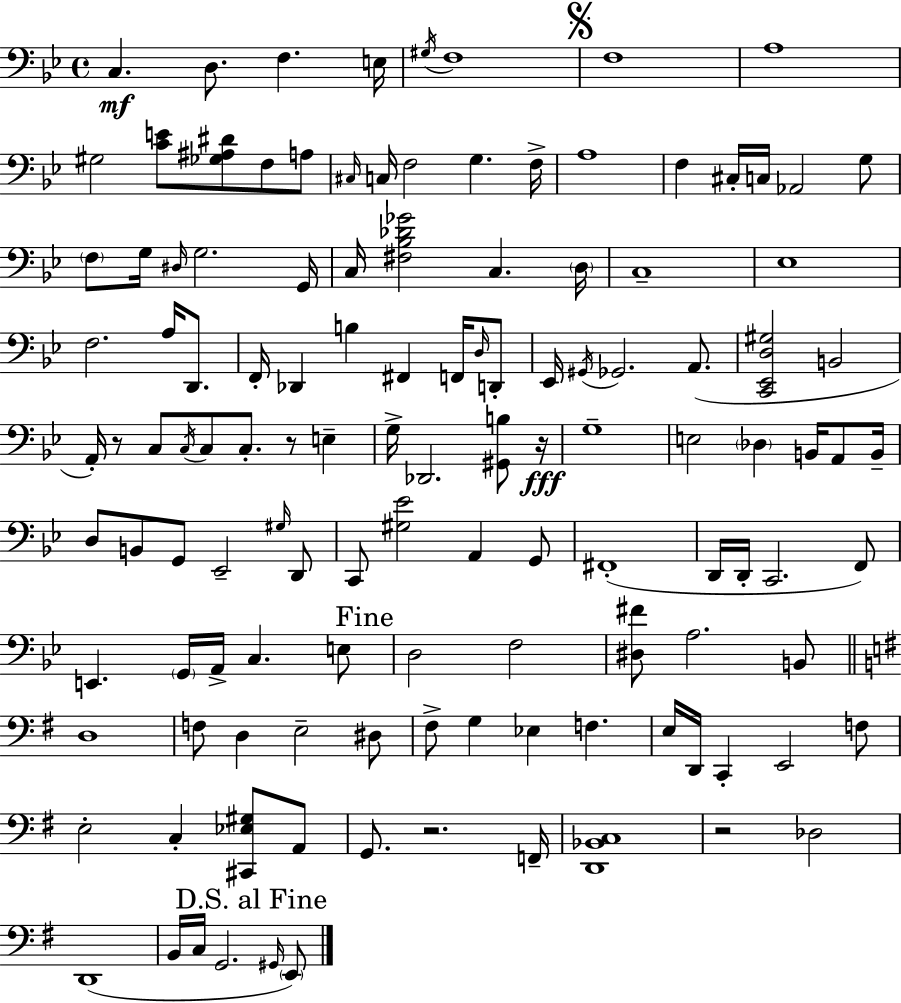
C3/q. D3/e. F3/q. E3/s {G#3/s} F3/w F3/w A3/w G#3/h [C4,E4]/e [Gb3,A#3,D#4]/e F3/e A3/e {C#3/s} C3/s F3/h G3/q. F3/s A3/w F3/q C#3/s C3/s Ab2/h G3/e F3/e G3/s {D#3/s} G3/h. G2/s C3/s [F#3,Bb3,Db4,Gb4]/h C3/q. D3/s C3/w Eb3/w F3/h. A3/s D2/e. F2/s Db2/q B3/q F#2/q F2/s {D3/s} D2/e Eb2/s {G#2/s} Gb2/h. A2/e. [C2,Eb2,D3,G#3]/h B2/h A2/s R/e C3/e {C3/s} C3/e C3/e. R/e E3/q G3/s Db2/h. [G#2,B3]/e R/s G3/w E3/h Db3/q B2/s A2/e B2/s D3/e B2/e G2/e Eb2/h {G#3/s} D2/e C2/e [G#3,Eb4]/h A2/q G2/e F#2/w D2/s D2/s C2/h. F2/e E2/q. G2/s A2/s C3/q. E3/e D3/h F3/h [D#3,F#4]/e A3/h. B2/e D3/w F3/e D3/q E3/h D#3/e F#3/e G3/q Eb3/q F3/q. E3/s D2/s C2/q E2/h F3/e E3/h C3/q [C#2,Eb3,G#3]/e A2/e G2/e. R/h. F2/s [D2,Bb2,C3]/w R/h Db3/h D2/w B2/s C3/s G2/h. {G#2/s} E2/e